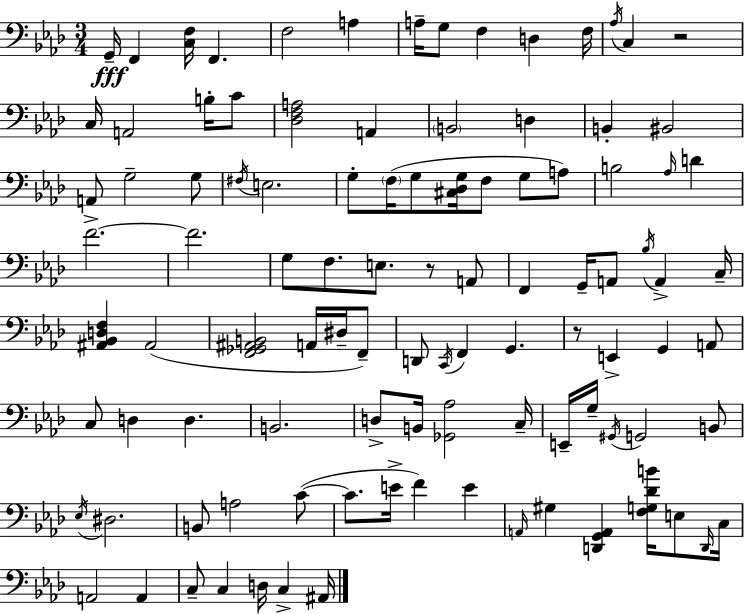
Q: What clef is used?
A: bass